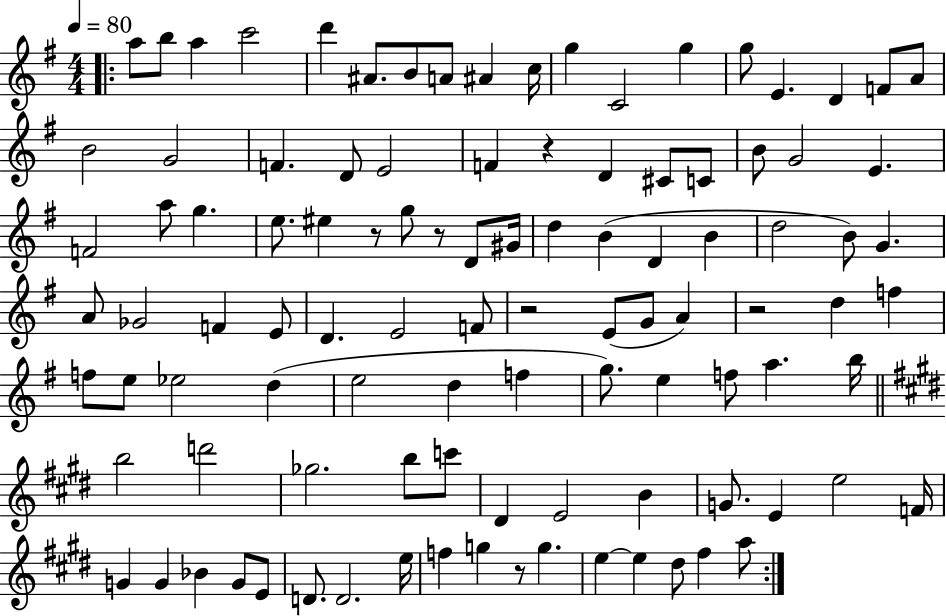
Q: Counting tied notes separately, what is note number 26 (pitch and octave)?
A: C#4